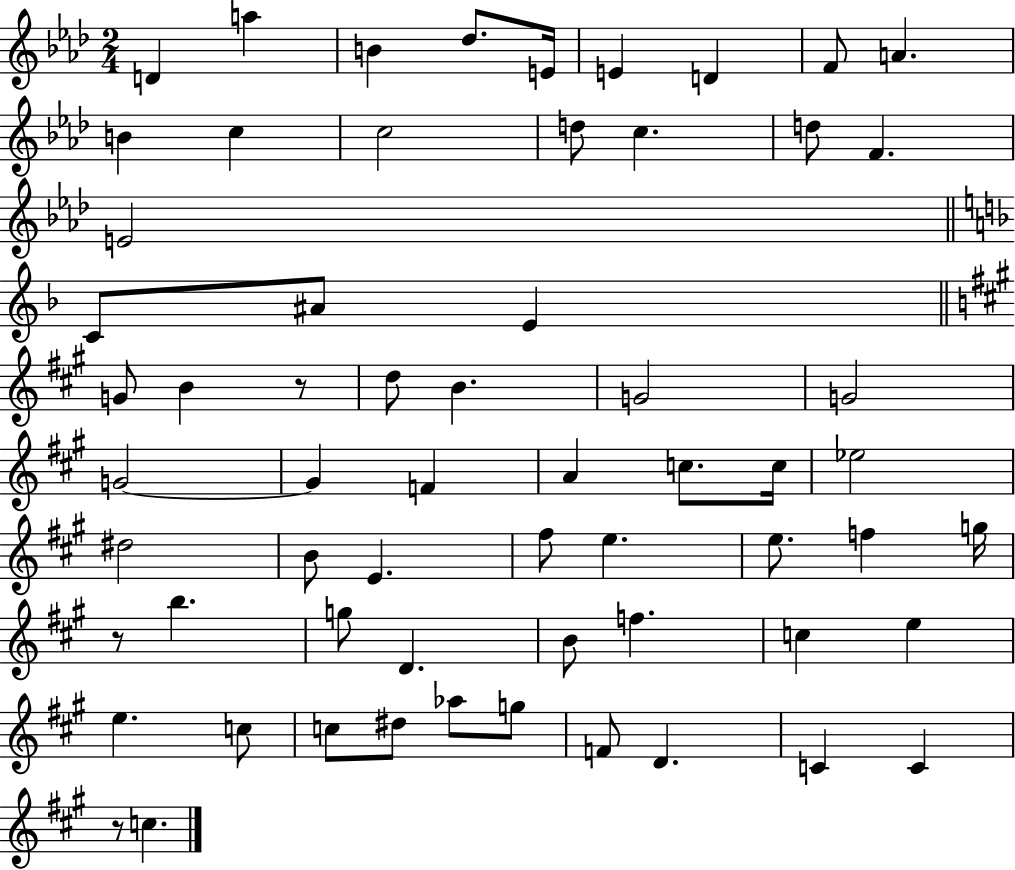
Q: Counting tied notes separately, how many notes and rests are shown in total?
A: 62